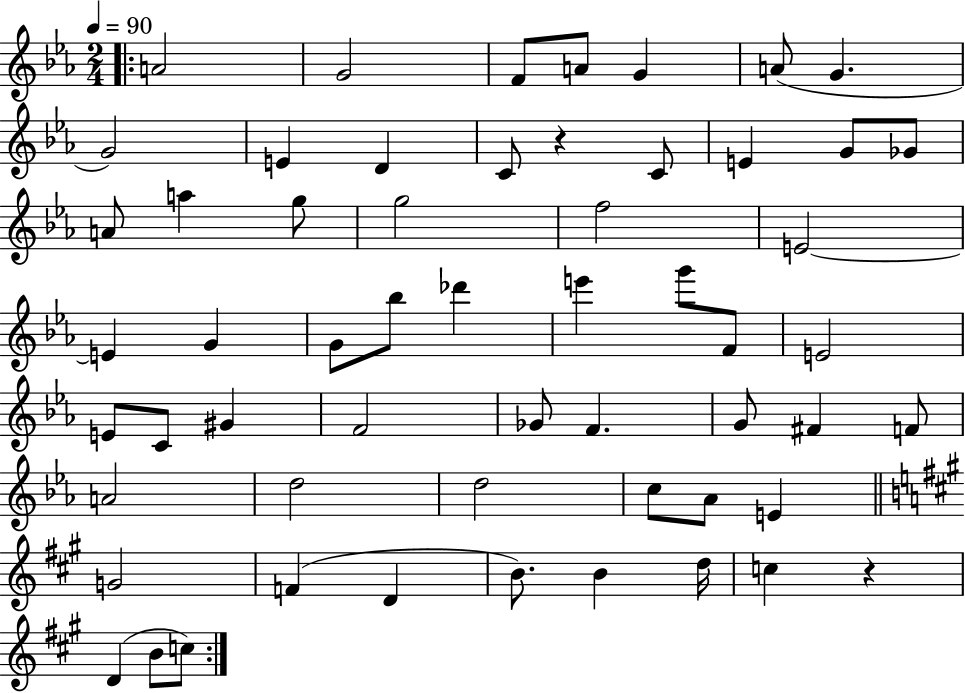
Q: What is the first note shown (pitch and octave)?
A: A4